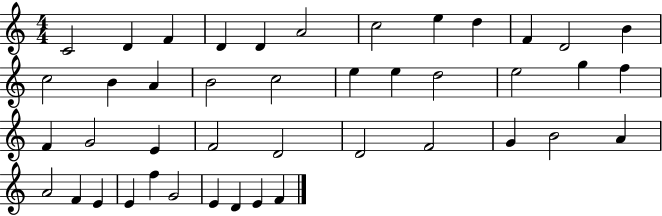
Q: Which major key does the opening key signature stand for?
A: C major